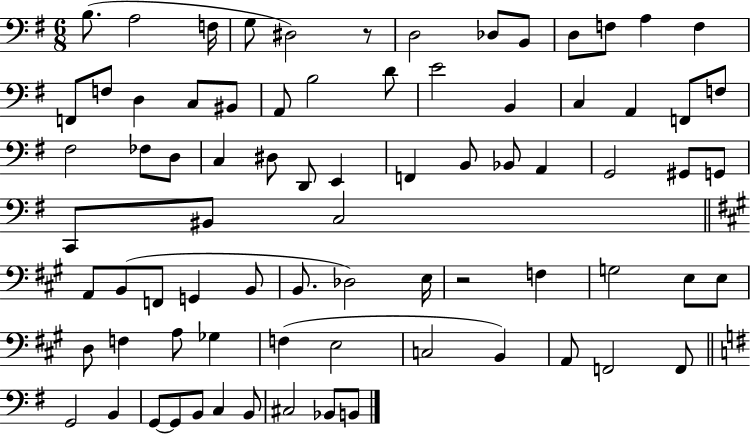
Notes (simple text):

B3/e. A3/h F3/s G3/e D#3/h R/e D3/h Db3/e B2/e D3/e F3/e A3/q F3/q F2/e F3/e D3/q C3/e B#2/e A2/e B3/h D4/e E4/h B2/q C3/q A2/q F2/e F3/e F#3/h Fb3/e D3/e C3/q D#3/e D2/e E2/q F2/q B2/e Bb2/e A2/q G2/h G#2/e G2/e C2/e B#2/e C3/h A2/e B2/e F2/e G2/q B2/e B2/e. Db3/h E3/s R/h F3/q G3/h E3/e E3/e D3/e F3/q A3/e Gb3/q F3/q E3/h C3/h B2/q A2/e F2/h F2/e G2/h B2/q G2/e G2/e B2/e C3/q B2/e C#3/h Bb2/e B2/e